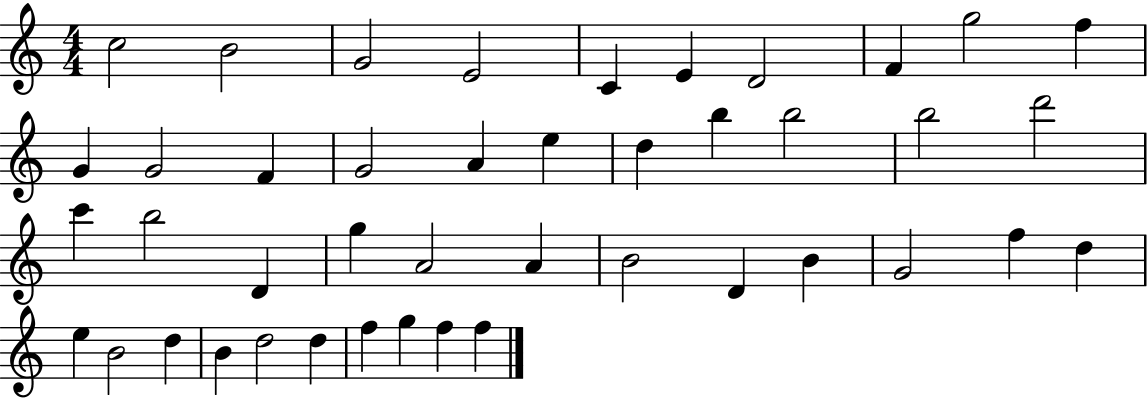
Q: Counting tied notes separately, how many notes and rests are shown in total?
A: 43